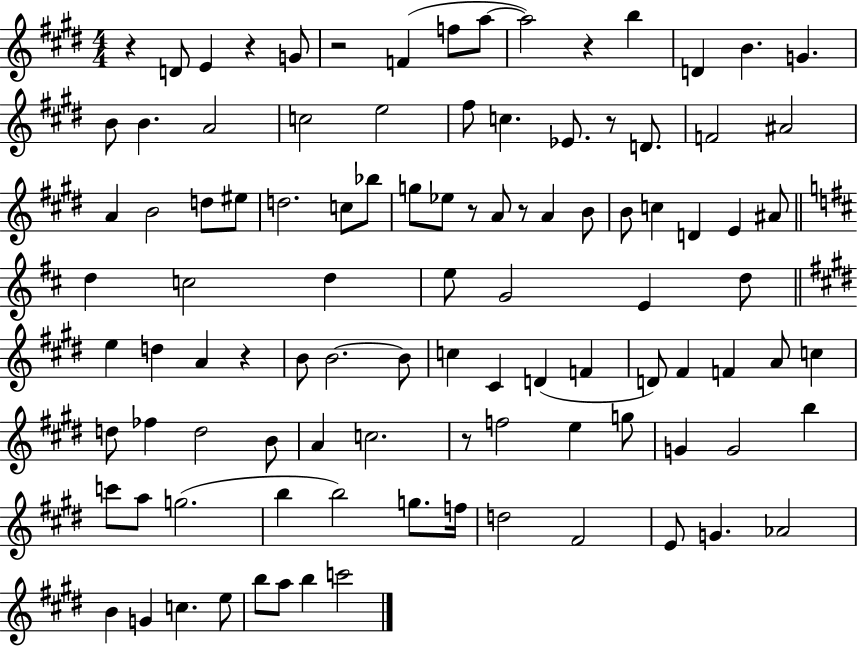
R/q D4/e E4/q R/q G4/e R/h F4/q F5/e A5/e A5/h R/q B5/q D4/q B4/q. G4/q. B4/e B4/q. A4/h C5/h E5/h F#5/e C5/q. Eb4/e. R/e D4/e. F4/h A#4/h A4/q B4/h D5/e E#5/e D5/h. C5/e Bb5/e G5/e Eb5/e R/e A4/e R/e A4/q B4/e B4/e C5/q D4/q E4/q A#4/e D5/q C5/h D5/q E5/e G4/h E4/q D5/e E5/q D5/q A4/q R/q B4/e B4/h. B4/e C5/q C#4/q D4/q F4/q D4/e F#4/q F4/q A4/e C5/q D5/e Fb5/q D5/h B4/e A4/q C5/h. R/e F5/h E5/q G5/e G4/q G4/h B5/q C6/e A5/e G5/h. B5/q B5/h G5/e. F5/s D5/h F#4/h E4/e G4/q. Ab4/h B4/q G4/q C5/q. E5/e B5/e A5/e B5/q C6/h